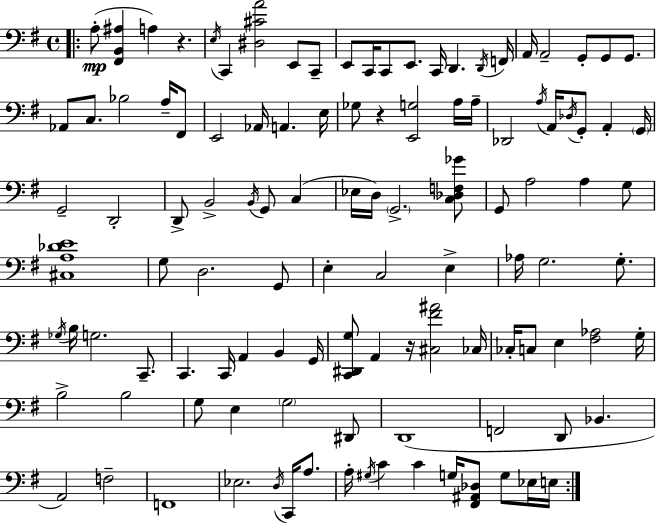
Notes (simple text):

A3/e [F#2,B2,A#3]/q A3/q R/q. {E3/s} C2/q [D#3,C#4,A4]/h E2/e C2/e E2/e C2/s C2/e E2/e. C2/s D2/q. {D2/s} F2/s A2/s A2/h G2/e G2/e G2/e. Ab2/e C3/e. Bb3/h A3/s F#2/e E2/h Ab2/s A2/q. E3/s Gb3/e R/q [E2,G3]/h A3/s A3/s Db2/h {A3/s} A2/s {Db3/s} G2/e A2/q G2/s G2/h D2/h D2/e B2/h {B2/s} G2/e C3/q Eb3/s D3/s G2/h. [C3,Db3,F3,Gb4]/e G2/e A3/h A3/q G3/e [C#3,A3,Db4,E4]/w G3/e D3/h. G2/e E3/q C3/h E3/q Ab3/s G3/h. G3/e. {Gb3/s} B3/s G3/h. C2/e. C2/q. C2/s A2/q B2/q G2/s [C2,D#2,G3]/e A2/q R/s [C#3,F#4,A#4]/h Cb3/s Cb3/s C3/e E3/q [F#3,Ab3]/h G3/s B3/h B3/h G3/e E3/q G3/h D#2/e D2/w F2/h D2/e Bb2/q. A2/h F3/h F2/w Eb3/h. {D3/s} C2/s A3/e. A3/s {G#3/s} C4/q C4/q G3/s [F#2,A#2,Db3]/e G3/e Eb3/s E3/s